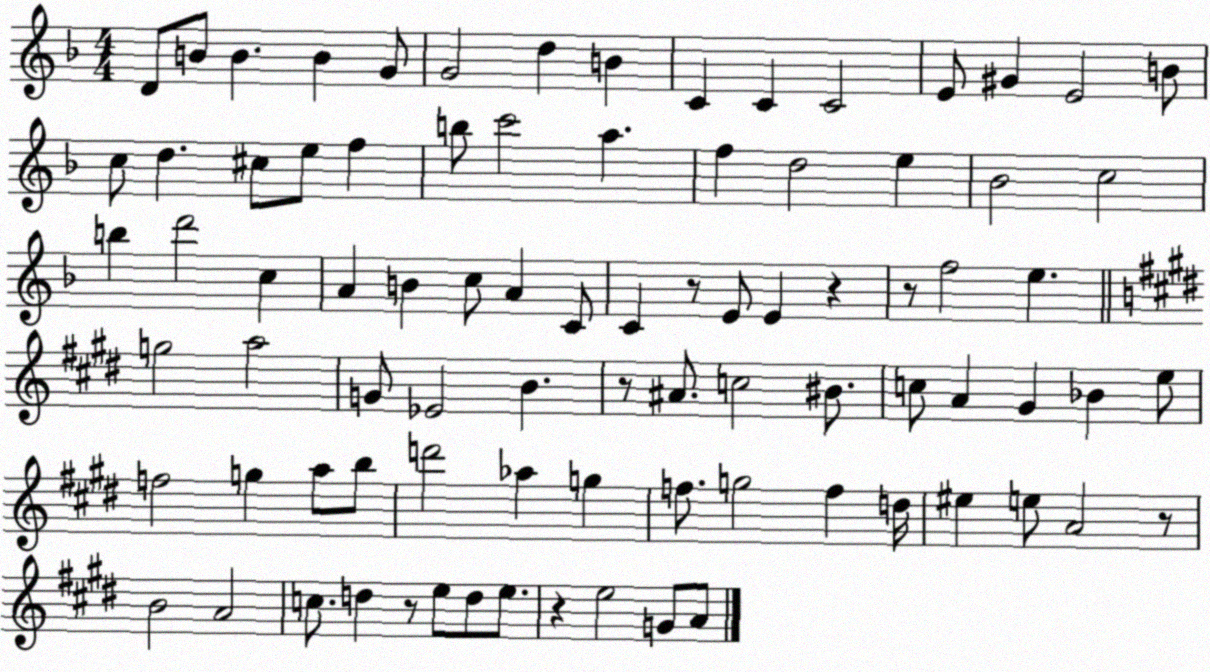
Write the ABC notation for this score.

X:1
T:
M:4/4
L:1/8
K:F
D =B =B3 =B2 G | G4 d2 =B2 | C2 C2 C4 | E ^G2 E4 =B |
c d3 ^c e f2 | =b c'4 a3 | f2 d4 e2 | B4 c4 |
=b2 d'4 c2 | A2 =B2 c A2 C | C2 z E E2 z2 | z f4 e3 ||
K:E
=g4 a4 | =G _E4 B3 | z ^A3/2 =c4 ^B3/2 | =c A2 G2 _B2 e |
=f4 =g2 a b | =d'4 _a2 =g2 | =f3/2 =g4 =f2 =d/2 | ^e2 =e A4 z |
B4 A4 | =c3/2 =d2 z e =d e3/2 | z2 e4 =G A |]